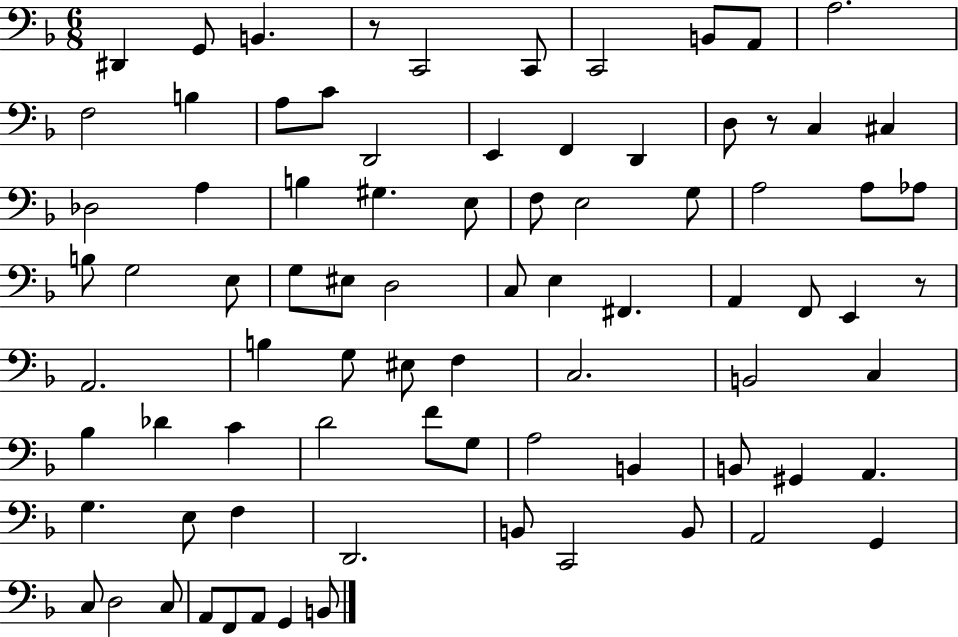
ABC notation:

X:1
T:
M:6/8
L:1/8
K:F clef=bass
^D,,2 G,, =B,,3 | z C,,4 C,, | C,,4 =B,, A,, | A,6 |
F,4 =B,2 | A, C D,,4 | E,,2 F,,2 D,,2 | D, z C,2 ^C,2 |
_D,4 A,2 | =B,2 ^G,3 E, | F, E,4 G, | A,4 A, _A, |
=B, G,4 E, | G, ^E, D,4 | C, E,2 ^F,,3 | A,,2 F,, E,,2 z |
A,,6 | =B,2 G, ^E, F,2 | C,6 | =B,,4 C,2 |
B,2 _D2 C2 | D4 F G, | A,4 =B,,2 | =B,, ^G,,2 A,,3 |
G,3 E, F,2 | D,,6 | =B,, C,,4 =B,, | A,,4 G,,2 |
C, D,4 C, | A,, F,, A,, G,,2 =B,, |]